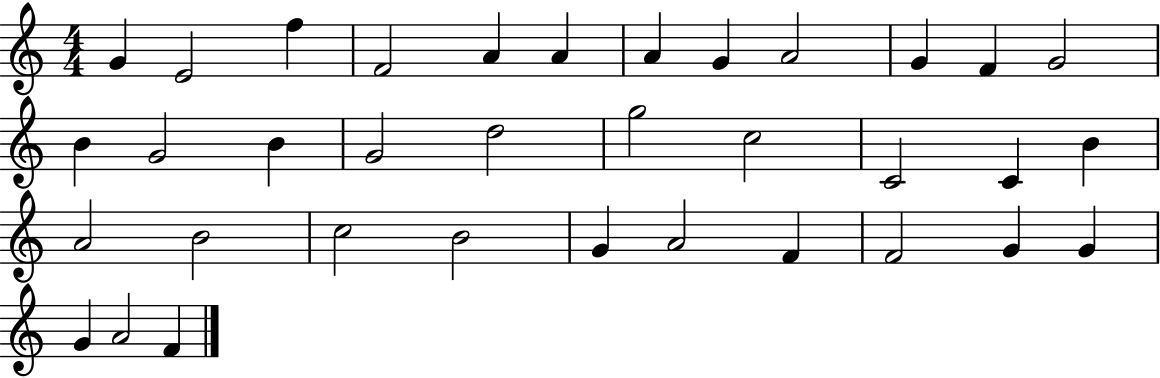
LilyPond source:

{
  \clef treble
  \numericTimeSignature
  \time 4/4
  \key c \major
  g'4 e'2 f''4 | f'2 a'4 a'4 | a'4 g'4 a'2 | g'4 f'4 g'2 | \break b'4 g'2 b'4 | g'2 d''2 | g''2 c''2 | c'2 c'4 b'4 | \break a'2 b'2 | c''2 b'2 | g'4 a'2 f'4 | f'2 g'4 g'4 | \break g'4 a'2 f'4 | \bar "|."
}